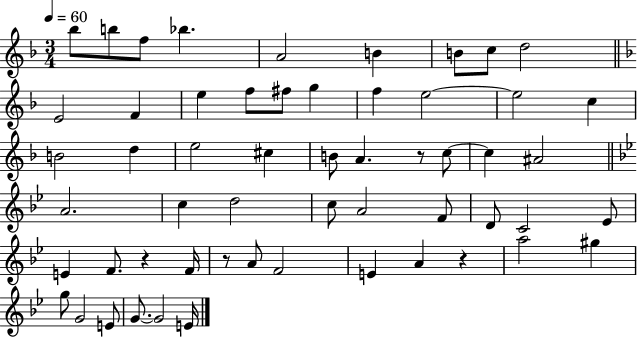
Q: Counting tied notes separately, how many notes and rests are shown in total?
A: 56